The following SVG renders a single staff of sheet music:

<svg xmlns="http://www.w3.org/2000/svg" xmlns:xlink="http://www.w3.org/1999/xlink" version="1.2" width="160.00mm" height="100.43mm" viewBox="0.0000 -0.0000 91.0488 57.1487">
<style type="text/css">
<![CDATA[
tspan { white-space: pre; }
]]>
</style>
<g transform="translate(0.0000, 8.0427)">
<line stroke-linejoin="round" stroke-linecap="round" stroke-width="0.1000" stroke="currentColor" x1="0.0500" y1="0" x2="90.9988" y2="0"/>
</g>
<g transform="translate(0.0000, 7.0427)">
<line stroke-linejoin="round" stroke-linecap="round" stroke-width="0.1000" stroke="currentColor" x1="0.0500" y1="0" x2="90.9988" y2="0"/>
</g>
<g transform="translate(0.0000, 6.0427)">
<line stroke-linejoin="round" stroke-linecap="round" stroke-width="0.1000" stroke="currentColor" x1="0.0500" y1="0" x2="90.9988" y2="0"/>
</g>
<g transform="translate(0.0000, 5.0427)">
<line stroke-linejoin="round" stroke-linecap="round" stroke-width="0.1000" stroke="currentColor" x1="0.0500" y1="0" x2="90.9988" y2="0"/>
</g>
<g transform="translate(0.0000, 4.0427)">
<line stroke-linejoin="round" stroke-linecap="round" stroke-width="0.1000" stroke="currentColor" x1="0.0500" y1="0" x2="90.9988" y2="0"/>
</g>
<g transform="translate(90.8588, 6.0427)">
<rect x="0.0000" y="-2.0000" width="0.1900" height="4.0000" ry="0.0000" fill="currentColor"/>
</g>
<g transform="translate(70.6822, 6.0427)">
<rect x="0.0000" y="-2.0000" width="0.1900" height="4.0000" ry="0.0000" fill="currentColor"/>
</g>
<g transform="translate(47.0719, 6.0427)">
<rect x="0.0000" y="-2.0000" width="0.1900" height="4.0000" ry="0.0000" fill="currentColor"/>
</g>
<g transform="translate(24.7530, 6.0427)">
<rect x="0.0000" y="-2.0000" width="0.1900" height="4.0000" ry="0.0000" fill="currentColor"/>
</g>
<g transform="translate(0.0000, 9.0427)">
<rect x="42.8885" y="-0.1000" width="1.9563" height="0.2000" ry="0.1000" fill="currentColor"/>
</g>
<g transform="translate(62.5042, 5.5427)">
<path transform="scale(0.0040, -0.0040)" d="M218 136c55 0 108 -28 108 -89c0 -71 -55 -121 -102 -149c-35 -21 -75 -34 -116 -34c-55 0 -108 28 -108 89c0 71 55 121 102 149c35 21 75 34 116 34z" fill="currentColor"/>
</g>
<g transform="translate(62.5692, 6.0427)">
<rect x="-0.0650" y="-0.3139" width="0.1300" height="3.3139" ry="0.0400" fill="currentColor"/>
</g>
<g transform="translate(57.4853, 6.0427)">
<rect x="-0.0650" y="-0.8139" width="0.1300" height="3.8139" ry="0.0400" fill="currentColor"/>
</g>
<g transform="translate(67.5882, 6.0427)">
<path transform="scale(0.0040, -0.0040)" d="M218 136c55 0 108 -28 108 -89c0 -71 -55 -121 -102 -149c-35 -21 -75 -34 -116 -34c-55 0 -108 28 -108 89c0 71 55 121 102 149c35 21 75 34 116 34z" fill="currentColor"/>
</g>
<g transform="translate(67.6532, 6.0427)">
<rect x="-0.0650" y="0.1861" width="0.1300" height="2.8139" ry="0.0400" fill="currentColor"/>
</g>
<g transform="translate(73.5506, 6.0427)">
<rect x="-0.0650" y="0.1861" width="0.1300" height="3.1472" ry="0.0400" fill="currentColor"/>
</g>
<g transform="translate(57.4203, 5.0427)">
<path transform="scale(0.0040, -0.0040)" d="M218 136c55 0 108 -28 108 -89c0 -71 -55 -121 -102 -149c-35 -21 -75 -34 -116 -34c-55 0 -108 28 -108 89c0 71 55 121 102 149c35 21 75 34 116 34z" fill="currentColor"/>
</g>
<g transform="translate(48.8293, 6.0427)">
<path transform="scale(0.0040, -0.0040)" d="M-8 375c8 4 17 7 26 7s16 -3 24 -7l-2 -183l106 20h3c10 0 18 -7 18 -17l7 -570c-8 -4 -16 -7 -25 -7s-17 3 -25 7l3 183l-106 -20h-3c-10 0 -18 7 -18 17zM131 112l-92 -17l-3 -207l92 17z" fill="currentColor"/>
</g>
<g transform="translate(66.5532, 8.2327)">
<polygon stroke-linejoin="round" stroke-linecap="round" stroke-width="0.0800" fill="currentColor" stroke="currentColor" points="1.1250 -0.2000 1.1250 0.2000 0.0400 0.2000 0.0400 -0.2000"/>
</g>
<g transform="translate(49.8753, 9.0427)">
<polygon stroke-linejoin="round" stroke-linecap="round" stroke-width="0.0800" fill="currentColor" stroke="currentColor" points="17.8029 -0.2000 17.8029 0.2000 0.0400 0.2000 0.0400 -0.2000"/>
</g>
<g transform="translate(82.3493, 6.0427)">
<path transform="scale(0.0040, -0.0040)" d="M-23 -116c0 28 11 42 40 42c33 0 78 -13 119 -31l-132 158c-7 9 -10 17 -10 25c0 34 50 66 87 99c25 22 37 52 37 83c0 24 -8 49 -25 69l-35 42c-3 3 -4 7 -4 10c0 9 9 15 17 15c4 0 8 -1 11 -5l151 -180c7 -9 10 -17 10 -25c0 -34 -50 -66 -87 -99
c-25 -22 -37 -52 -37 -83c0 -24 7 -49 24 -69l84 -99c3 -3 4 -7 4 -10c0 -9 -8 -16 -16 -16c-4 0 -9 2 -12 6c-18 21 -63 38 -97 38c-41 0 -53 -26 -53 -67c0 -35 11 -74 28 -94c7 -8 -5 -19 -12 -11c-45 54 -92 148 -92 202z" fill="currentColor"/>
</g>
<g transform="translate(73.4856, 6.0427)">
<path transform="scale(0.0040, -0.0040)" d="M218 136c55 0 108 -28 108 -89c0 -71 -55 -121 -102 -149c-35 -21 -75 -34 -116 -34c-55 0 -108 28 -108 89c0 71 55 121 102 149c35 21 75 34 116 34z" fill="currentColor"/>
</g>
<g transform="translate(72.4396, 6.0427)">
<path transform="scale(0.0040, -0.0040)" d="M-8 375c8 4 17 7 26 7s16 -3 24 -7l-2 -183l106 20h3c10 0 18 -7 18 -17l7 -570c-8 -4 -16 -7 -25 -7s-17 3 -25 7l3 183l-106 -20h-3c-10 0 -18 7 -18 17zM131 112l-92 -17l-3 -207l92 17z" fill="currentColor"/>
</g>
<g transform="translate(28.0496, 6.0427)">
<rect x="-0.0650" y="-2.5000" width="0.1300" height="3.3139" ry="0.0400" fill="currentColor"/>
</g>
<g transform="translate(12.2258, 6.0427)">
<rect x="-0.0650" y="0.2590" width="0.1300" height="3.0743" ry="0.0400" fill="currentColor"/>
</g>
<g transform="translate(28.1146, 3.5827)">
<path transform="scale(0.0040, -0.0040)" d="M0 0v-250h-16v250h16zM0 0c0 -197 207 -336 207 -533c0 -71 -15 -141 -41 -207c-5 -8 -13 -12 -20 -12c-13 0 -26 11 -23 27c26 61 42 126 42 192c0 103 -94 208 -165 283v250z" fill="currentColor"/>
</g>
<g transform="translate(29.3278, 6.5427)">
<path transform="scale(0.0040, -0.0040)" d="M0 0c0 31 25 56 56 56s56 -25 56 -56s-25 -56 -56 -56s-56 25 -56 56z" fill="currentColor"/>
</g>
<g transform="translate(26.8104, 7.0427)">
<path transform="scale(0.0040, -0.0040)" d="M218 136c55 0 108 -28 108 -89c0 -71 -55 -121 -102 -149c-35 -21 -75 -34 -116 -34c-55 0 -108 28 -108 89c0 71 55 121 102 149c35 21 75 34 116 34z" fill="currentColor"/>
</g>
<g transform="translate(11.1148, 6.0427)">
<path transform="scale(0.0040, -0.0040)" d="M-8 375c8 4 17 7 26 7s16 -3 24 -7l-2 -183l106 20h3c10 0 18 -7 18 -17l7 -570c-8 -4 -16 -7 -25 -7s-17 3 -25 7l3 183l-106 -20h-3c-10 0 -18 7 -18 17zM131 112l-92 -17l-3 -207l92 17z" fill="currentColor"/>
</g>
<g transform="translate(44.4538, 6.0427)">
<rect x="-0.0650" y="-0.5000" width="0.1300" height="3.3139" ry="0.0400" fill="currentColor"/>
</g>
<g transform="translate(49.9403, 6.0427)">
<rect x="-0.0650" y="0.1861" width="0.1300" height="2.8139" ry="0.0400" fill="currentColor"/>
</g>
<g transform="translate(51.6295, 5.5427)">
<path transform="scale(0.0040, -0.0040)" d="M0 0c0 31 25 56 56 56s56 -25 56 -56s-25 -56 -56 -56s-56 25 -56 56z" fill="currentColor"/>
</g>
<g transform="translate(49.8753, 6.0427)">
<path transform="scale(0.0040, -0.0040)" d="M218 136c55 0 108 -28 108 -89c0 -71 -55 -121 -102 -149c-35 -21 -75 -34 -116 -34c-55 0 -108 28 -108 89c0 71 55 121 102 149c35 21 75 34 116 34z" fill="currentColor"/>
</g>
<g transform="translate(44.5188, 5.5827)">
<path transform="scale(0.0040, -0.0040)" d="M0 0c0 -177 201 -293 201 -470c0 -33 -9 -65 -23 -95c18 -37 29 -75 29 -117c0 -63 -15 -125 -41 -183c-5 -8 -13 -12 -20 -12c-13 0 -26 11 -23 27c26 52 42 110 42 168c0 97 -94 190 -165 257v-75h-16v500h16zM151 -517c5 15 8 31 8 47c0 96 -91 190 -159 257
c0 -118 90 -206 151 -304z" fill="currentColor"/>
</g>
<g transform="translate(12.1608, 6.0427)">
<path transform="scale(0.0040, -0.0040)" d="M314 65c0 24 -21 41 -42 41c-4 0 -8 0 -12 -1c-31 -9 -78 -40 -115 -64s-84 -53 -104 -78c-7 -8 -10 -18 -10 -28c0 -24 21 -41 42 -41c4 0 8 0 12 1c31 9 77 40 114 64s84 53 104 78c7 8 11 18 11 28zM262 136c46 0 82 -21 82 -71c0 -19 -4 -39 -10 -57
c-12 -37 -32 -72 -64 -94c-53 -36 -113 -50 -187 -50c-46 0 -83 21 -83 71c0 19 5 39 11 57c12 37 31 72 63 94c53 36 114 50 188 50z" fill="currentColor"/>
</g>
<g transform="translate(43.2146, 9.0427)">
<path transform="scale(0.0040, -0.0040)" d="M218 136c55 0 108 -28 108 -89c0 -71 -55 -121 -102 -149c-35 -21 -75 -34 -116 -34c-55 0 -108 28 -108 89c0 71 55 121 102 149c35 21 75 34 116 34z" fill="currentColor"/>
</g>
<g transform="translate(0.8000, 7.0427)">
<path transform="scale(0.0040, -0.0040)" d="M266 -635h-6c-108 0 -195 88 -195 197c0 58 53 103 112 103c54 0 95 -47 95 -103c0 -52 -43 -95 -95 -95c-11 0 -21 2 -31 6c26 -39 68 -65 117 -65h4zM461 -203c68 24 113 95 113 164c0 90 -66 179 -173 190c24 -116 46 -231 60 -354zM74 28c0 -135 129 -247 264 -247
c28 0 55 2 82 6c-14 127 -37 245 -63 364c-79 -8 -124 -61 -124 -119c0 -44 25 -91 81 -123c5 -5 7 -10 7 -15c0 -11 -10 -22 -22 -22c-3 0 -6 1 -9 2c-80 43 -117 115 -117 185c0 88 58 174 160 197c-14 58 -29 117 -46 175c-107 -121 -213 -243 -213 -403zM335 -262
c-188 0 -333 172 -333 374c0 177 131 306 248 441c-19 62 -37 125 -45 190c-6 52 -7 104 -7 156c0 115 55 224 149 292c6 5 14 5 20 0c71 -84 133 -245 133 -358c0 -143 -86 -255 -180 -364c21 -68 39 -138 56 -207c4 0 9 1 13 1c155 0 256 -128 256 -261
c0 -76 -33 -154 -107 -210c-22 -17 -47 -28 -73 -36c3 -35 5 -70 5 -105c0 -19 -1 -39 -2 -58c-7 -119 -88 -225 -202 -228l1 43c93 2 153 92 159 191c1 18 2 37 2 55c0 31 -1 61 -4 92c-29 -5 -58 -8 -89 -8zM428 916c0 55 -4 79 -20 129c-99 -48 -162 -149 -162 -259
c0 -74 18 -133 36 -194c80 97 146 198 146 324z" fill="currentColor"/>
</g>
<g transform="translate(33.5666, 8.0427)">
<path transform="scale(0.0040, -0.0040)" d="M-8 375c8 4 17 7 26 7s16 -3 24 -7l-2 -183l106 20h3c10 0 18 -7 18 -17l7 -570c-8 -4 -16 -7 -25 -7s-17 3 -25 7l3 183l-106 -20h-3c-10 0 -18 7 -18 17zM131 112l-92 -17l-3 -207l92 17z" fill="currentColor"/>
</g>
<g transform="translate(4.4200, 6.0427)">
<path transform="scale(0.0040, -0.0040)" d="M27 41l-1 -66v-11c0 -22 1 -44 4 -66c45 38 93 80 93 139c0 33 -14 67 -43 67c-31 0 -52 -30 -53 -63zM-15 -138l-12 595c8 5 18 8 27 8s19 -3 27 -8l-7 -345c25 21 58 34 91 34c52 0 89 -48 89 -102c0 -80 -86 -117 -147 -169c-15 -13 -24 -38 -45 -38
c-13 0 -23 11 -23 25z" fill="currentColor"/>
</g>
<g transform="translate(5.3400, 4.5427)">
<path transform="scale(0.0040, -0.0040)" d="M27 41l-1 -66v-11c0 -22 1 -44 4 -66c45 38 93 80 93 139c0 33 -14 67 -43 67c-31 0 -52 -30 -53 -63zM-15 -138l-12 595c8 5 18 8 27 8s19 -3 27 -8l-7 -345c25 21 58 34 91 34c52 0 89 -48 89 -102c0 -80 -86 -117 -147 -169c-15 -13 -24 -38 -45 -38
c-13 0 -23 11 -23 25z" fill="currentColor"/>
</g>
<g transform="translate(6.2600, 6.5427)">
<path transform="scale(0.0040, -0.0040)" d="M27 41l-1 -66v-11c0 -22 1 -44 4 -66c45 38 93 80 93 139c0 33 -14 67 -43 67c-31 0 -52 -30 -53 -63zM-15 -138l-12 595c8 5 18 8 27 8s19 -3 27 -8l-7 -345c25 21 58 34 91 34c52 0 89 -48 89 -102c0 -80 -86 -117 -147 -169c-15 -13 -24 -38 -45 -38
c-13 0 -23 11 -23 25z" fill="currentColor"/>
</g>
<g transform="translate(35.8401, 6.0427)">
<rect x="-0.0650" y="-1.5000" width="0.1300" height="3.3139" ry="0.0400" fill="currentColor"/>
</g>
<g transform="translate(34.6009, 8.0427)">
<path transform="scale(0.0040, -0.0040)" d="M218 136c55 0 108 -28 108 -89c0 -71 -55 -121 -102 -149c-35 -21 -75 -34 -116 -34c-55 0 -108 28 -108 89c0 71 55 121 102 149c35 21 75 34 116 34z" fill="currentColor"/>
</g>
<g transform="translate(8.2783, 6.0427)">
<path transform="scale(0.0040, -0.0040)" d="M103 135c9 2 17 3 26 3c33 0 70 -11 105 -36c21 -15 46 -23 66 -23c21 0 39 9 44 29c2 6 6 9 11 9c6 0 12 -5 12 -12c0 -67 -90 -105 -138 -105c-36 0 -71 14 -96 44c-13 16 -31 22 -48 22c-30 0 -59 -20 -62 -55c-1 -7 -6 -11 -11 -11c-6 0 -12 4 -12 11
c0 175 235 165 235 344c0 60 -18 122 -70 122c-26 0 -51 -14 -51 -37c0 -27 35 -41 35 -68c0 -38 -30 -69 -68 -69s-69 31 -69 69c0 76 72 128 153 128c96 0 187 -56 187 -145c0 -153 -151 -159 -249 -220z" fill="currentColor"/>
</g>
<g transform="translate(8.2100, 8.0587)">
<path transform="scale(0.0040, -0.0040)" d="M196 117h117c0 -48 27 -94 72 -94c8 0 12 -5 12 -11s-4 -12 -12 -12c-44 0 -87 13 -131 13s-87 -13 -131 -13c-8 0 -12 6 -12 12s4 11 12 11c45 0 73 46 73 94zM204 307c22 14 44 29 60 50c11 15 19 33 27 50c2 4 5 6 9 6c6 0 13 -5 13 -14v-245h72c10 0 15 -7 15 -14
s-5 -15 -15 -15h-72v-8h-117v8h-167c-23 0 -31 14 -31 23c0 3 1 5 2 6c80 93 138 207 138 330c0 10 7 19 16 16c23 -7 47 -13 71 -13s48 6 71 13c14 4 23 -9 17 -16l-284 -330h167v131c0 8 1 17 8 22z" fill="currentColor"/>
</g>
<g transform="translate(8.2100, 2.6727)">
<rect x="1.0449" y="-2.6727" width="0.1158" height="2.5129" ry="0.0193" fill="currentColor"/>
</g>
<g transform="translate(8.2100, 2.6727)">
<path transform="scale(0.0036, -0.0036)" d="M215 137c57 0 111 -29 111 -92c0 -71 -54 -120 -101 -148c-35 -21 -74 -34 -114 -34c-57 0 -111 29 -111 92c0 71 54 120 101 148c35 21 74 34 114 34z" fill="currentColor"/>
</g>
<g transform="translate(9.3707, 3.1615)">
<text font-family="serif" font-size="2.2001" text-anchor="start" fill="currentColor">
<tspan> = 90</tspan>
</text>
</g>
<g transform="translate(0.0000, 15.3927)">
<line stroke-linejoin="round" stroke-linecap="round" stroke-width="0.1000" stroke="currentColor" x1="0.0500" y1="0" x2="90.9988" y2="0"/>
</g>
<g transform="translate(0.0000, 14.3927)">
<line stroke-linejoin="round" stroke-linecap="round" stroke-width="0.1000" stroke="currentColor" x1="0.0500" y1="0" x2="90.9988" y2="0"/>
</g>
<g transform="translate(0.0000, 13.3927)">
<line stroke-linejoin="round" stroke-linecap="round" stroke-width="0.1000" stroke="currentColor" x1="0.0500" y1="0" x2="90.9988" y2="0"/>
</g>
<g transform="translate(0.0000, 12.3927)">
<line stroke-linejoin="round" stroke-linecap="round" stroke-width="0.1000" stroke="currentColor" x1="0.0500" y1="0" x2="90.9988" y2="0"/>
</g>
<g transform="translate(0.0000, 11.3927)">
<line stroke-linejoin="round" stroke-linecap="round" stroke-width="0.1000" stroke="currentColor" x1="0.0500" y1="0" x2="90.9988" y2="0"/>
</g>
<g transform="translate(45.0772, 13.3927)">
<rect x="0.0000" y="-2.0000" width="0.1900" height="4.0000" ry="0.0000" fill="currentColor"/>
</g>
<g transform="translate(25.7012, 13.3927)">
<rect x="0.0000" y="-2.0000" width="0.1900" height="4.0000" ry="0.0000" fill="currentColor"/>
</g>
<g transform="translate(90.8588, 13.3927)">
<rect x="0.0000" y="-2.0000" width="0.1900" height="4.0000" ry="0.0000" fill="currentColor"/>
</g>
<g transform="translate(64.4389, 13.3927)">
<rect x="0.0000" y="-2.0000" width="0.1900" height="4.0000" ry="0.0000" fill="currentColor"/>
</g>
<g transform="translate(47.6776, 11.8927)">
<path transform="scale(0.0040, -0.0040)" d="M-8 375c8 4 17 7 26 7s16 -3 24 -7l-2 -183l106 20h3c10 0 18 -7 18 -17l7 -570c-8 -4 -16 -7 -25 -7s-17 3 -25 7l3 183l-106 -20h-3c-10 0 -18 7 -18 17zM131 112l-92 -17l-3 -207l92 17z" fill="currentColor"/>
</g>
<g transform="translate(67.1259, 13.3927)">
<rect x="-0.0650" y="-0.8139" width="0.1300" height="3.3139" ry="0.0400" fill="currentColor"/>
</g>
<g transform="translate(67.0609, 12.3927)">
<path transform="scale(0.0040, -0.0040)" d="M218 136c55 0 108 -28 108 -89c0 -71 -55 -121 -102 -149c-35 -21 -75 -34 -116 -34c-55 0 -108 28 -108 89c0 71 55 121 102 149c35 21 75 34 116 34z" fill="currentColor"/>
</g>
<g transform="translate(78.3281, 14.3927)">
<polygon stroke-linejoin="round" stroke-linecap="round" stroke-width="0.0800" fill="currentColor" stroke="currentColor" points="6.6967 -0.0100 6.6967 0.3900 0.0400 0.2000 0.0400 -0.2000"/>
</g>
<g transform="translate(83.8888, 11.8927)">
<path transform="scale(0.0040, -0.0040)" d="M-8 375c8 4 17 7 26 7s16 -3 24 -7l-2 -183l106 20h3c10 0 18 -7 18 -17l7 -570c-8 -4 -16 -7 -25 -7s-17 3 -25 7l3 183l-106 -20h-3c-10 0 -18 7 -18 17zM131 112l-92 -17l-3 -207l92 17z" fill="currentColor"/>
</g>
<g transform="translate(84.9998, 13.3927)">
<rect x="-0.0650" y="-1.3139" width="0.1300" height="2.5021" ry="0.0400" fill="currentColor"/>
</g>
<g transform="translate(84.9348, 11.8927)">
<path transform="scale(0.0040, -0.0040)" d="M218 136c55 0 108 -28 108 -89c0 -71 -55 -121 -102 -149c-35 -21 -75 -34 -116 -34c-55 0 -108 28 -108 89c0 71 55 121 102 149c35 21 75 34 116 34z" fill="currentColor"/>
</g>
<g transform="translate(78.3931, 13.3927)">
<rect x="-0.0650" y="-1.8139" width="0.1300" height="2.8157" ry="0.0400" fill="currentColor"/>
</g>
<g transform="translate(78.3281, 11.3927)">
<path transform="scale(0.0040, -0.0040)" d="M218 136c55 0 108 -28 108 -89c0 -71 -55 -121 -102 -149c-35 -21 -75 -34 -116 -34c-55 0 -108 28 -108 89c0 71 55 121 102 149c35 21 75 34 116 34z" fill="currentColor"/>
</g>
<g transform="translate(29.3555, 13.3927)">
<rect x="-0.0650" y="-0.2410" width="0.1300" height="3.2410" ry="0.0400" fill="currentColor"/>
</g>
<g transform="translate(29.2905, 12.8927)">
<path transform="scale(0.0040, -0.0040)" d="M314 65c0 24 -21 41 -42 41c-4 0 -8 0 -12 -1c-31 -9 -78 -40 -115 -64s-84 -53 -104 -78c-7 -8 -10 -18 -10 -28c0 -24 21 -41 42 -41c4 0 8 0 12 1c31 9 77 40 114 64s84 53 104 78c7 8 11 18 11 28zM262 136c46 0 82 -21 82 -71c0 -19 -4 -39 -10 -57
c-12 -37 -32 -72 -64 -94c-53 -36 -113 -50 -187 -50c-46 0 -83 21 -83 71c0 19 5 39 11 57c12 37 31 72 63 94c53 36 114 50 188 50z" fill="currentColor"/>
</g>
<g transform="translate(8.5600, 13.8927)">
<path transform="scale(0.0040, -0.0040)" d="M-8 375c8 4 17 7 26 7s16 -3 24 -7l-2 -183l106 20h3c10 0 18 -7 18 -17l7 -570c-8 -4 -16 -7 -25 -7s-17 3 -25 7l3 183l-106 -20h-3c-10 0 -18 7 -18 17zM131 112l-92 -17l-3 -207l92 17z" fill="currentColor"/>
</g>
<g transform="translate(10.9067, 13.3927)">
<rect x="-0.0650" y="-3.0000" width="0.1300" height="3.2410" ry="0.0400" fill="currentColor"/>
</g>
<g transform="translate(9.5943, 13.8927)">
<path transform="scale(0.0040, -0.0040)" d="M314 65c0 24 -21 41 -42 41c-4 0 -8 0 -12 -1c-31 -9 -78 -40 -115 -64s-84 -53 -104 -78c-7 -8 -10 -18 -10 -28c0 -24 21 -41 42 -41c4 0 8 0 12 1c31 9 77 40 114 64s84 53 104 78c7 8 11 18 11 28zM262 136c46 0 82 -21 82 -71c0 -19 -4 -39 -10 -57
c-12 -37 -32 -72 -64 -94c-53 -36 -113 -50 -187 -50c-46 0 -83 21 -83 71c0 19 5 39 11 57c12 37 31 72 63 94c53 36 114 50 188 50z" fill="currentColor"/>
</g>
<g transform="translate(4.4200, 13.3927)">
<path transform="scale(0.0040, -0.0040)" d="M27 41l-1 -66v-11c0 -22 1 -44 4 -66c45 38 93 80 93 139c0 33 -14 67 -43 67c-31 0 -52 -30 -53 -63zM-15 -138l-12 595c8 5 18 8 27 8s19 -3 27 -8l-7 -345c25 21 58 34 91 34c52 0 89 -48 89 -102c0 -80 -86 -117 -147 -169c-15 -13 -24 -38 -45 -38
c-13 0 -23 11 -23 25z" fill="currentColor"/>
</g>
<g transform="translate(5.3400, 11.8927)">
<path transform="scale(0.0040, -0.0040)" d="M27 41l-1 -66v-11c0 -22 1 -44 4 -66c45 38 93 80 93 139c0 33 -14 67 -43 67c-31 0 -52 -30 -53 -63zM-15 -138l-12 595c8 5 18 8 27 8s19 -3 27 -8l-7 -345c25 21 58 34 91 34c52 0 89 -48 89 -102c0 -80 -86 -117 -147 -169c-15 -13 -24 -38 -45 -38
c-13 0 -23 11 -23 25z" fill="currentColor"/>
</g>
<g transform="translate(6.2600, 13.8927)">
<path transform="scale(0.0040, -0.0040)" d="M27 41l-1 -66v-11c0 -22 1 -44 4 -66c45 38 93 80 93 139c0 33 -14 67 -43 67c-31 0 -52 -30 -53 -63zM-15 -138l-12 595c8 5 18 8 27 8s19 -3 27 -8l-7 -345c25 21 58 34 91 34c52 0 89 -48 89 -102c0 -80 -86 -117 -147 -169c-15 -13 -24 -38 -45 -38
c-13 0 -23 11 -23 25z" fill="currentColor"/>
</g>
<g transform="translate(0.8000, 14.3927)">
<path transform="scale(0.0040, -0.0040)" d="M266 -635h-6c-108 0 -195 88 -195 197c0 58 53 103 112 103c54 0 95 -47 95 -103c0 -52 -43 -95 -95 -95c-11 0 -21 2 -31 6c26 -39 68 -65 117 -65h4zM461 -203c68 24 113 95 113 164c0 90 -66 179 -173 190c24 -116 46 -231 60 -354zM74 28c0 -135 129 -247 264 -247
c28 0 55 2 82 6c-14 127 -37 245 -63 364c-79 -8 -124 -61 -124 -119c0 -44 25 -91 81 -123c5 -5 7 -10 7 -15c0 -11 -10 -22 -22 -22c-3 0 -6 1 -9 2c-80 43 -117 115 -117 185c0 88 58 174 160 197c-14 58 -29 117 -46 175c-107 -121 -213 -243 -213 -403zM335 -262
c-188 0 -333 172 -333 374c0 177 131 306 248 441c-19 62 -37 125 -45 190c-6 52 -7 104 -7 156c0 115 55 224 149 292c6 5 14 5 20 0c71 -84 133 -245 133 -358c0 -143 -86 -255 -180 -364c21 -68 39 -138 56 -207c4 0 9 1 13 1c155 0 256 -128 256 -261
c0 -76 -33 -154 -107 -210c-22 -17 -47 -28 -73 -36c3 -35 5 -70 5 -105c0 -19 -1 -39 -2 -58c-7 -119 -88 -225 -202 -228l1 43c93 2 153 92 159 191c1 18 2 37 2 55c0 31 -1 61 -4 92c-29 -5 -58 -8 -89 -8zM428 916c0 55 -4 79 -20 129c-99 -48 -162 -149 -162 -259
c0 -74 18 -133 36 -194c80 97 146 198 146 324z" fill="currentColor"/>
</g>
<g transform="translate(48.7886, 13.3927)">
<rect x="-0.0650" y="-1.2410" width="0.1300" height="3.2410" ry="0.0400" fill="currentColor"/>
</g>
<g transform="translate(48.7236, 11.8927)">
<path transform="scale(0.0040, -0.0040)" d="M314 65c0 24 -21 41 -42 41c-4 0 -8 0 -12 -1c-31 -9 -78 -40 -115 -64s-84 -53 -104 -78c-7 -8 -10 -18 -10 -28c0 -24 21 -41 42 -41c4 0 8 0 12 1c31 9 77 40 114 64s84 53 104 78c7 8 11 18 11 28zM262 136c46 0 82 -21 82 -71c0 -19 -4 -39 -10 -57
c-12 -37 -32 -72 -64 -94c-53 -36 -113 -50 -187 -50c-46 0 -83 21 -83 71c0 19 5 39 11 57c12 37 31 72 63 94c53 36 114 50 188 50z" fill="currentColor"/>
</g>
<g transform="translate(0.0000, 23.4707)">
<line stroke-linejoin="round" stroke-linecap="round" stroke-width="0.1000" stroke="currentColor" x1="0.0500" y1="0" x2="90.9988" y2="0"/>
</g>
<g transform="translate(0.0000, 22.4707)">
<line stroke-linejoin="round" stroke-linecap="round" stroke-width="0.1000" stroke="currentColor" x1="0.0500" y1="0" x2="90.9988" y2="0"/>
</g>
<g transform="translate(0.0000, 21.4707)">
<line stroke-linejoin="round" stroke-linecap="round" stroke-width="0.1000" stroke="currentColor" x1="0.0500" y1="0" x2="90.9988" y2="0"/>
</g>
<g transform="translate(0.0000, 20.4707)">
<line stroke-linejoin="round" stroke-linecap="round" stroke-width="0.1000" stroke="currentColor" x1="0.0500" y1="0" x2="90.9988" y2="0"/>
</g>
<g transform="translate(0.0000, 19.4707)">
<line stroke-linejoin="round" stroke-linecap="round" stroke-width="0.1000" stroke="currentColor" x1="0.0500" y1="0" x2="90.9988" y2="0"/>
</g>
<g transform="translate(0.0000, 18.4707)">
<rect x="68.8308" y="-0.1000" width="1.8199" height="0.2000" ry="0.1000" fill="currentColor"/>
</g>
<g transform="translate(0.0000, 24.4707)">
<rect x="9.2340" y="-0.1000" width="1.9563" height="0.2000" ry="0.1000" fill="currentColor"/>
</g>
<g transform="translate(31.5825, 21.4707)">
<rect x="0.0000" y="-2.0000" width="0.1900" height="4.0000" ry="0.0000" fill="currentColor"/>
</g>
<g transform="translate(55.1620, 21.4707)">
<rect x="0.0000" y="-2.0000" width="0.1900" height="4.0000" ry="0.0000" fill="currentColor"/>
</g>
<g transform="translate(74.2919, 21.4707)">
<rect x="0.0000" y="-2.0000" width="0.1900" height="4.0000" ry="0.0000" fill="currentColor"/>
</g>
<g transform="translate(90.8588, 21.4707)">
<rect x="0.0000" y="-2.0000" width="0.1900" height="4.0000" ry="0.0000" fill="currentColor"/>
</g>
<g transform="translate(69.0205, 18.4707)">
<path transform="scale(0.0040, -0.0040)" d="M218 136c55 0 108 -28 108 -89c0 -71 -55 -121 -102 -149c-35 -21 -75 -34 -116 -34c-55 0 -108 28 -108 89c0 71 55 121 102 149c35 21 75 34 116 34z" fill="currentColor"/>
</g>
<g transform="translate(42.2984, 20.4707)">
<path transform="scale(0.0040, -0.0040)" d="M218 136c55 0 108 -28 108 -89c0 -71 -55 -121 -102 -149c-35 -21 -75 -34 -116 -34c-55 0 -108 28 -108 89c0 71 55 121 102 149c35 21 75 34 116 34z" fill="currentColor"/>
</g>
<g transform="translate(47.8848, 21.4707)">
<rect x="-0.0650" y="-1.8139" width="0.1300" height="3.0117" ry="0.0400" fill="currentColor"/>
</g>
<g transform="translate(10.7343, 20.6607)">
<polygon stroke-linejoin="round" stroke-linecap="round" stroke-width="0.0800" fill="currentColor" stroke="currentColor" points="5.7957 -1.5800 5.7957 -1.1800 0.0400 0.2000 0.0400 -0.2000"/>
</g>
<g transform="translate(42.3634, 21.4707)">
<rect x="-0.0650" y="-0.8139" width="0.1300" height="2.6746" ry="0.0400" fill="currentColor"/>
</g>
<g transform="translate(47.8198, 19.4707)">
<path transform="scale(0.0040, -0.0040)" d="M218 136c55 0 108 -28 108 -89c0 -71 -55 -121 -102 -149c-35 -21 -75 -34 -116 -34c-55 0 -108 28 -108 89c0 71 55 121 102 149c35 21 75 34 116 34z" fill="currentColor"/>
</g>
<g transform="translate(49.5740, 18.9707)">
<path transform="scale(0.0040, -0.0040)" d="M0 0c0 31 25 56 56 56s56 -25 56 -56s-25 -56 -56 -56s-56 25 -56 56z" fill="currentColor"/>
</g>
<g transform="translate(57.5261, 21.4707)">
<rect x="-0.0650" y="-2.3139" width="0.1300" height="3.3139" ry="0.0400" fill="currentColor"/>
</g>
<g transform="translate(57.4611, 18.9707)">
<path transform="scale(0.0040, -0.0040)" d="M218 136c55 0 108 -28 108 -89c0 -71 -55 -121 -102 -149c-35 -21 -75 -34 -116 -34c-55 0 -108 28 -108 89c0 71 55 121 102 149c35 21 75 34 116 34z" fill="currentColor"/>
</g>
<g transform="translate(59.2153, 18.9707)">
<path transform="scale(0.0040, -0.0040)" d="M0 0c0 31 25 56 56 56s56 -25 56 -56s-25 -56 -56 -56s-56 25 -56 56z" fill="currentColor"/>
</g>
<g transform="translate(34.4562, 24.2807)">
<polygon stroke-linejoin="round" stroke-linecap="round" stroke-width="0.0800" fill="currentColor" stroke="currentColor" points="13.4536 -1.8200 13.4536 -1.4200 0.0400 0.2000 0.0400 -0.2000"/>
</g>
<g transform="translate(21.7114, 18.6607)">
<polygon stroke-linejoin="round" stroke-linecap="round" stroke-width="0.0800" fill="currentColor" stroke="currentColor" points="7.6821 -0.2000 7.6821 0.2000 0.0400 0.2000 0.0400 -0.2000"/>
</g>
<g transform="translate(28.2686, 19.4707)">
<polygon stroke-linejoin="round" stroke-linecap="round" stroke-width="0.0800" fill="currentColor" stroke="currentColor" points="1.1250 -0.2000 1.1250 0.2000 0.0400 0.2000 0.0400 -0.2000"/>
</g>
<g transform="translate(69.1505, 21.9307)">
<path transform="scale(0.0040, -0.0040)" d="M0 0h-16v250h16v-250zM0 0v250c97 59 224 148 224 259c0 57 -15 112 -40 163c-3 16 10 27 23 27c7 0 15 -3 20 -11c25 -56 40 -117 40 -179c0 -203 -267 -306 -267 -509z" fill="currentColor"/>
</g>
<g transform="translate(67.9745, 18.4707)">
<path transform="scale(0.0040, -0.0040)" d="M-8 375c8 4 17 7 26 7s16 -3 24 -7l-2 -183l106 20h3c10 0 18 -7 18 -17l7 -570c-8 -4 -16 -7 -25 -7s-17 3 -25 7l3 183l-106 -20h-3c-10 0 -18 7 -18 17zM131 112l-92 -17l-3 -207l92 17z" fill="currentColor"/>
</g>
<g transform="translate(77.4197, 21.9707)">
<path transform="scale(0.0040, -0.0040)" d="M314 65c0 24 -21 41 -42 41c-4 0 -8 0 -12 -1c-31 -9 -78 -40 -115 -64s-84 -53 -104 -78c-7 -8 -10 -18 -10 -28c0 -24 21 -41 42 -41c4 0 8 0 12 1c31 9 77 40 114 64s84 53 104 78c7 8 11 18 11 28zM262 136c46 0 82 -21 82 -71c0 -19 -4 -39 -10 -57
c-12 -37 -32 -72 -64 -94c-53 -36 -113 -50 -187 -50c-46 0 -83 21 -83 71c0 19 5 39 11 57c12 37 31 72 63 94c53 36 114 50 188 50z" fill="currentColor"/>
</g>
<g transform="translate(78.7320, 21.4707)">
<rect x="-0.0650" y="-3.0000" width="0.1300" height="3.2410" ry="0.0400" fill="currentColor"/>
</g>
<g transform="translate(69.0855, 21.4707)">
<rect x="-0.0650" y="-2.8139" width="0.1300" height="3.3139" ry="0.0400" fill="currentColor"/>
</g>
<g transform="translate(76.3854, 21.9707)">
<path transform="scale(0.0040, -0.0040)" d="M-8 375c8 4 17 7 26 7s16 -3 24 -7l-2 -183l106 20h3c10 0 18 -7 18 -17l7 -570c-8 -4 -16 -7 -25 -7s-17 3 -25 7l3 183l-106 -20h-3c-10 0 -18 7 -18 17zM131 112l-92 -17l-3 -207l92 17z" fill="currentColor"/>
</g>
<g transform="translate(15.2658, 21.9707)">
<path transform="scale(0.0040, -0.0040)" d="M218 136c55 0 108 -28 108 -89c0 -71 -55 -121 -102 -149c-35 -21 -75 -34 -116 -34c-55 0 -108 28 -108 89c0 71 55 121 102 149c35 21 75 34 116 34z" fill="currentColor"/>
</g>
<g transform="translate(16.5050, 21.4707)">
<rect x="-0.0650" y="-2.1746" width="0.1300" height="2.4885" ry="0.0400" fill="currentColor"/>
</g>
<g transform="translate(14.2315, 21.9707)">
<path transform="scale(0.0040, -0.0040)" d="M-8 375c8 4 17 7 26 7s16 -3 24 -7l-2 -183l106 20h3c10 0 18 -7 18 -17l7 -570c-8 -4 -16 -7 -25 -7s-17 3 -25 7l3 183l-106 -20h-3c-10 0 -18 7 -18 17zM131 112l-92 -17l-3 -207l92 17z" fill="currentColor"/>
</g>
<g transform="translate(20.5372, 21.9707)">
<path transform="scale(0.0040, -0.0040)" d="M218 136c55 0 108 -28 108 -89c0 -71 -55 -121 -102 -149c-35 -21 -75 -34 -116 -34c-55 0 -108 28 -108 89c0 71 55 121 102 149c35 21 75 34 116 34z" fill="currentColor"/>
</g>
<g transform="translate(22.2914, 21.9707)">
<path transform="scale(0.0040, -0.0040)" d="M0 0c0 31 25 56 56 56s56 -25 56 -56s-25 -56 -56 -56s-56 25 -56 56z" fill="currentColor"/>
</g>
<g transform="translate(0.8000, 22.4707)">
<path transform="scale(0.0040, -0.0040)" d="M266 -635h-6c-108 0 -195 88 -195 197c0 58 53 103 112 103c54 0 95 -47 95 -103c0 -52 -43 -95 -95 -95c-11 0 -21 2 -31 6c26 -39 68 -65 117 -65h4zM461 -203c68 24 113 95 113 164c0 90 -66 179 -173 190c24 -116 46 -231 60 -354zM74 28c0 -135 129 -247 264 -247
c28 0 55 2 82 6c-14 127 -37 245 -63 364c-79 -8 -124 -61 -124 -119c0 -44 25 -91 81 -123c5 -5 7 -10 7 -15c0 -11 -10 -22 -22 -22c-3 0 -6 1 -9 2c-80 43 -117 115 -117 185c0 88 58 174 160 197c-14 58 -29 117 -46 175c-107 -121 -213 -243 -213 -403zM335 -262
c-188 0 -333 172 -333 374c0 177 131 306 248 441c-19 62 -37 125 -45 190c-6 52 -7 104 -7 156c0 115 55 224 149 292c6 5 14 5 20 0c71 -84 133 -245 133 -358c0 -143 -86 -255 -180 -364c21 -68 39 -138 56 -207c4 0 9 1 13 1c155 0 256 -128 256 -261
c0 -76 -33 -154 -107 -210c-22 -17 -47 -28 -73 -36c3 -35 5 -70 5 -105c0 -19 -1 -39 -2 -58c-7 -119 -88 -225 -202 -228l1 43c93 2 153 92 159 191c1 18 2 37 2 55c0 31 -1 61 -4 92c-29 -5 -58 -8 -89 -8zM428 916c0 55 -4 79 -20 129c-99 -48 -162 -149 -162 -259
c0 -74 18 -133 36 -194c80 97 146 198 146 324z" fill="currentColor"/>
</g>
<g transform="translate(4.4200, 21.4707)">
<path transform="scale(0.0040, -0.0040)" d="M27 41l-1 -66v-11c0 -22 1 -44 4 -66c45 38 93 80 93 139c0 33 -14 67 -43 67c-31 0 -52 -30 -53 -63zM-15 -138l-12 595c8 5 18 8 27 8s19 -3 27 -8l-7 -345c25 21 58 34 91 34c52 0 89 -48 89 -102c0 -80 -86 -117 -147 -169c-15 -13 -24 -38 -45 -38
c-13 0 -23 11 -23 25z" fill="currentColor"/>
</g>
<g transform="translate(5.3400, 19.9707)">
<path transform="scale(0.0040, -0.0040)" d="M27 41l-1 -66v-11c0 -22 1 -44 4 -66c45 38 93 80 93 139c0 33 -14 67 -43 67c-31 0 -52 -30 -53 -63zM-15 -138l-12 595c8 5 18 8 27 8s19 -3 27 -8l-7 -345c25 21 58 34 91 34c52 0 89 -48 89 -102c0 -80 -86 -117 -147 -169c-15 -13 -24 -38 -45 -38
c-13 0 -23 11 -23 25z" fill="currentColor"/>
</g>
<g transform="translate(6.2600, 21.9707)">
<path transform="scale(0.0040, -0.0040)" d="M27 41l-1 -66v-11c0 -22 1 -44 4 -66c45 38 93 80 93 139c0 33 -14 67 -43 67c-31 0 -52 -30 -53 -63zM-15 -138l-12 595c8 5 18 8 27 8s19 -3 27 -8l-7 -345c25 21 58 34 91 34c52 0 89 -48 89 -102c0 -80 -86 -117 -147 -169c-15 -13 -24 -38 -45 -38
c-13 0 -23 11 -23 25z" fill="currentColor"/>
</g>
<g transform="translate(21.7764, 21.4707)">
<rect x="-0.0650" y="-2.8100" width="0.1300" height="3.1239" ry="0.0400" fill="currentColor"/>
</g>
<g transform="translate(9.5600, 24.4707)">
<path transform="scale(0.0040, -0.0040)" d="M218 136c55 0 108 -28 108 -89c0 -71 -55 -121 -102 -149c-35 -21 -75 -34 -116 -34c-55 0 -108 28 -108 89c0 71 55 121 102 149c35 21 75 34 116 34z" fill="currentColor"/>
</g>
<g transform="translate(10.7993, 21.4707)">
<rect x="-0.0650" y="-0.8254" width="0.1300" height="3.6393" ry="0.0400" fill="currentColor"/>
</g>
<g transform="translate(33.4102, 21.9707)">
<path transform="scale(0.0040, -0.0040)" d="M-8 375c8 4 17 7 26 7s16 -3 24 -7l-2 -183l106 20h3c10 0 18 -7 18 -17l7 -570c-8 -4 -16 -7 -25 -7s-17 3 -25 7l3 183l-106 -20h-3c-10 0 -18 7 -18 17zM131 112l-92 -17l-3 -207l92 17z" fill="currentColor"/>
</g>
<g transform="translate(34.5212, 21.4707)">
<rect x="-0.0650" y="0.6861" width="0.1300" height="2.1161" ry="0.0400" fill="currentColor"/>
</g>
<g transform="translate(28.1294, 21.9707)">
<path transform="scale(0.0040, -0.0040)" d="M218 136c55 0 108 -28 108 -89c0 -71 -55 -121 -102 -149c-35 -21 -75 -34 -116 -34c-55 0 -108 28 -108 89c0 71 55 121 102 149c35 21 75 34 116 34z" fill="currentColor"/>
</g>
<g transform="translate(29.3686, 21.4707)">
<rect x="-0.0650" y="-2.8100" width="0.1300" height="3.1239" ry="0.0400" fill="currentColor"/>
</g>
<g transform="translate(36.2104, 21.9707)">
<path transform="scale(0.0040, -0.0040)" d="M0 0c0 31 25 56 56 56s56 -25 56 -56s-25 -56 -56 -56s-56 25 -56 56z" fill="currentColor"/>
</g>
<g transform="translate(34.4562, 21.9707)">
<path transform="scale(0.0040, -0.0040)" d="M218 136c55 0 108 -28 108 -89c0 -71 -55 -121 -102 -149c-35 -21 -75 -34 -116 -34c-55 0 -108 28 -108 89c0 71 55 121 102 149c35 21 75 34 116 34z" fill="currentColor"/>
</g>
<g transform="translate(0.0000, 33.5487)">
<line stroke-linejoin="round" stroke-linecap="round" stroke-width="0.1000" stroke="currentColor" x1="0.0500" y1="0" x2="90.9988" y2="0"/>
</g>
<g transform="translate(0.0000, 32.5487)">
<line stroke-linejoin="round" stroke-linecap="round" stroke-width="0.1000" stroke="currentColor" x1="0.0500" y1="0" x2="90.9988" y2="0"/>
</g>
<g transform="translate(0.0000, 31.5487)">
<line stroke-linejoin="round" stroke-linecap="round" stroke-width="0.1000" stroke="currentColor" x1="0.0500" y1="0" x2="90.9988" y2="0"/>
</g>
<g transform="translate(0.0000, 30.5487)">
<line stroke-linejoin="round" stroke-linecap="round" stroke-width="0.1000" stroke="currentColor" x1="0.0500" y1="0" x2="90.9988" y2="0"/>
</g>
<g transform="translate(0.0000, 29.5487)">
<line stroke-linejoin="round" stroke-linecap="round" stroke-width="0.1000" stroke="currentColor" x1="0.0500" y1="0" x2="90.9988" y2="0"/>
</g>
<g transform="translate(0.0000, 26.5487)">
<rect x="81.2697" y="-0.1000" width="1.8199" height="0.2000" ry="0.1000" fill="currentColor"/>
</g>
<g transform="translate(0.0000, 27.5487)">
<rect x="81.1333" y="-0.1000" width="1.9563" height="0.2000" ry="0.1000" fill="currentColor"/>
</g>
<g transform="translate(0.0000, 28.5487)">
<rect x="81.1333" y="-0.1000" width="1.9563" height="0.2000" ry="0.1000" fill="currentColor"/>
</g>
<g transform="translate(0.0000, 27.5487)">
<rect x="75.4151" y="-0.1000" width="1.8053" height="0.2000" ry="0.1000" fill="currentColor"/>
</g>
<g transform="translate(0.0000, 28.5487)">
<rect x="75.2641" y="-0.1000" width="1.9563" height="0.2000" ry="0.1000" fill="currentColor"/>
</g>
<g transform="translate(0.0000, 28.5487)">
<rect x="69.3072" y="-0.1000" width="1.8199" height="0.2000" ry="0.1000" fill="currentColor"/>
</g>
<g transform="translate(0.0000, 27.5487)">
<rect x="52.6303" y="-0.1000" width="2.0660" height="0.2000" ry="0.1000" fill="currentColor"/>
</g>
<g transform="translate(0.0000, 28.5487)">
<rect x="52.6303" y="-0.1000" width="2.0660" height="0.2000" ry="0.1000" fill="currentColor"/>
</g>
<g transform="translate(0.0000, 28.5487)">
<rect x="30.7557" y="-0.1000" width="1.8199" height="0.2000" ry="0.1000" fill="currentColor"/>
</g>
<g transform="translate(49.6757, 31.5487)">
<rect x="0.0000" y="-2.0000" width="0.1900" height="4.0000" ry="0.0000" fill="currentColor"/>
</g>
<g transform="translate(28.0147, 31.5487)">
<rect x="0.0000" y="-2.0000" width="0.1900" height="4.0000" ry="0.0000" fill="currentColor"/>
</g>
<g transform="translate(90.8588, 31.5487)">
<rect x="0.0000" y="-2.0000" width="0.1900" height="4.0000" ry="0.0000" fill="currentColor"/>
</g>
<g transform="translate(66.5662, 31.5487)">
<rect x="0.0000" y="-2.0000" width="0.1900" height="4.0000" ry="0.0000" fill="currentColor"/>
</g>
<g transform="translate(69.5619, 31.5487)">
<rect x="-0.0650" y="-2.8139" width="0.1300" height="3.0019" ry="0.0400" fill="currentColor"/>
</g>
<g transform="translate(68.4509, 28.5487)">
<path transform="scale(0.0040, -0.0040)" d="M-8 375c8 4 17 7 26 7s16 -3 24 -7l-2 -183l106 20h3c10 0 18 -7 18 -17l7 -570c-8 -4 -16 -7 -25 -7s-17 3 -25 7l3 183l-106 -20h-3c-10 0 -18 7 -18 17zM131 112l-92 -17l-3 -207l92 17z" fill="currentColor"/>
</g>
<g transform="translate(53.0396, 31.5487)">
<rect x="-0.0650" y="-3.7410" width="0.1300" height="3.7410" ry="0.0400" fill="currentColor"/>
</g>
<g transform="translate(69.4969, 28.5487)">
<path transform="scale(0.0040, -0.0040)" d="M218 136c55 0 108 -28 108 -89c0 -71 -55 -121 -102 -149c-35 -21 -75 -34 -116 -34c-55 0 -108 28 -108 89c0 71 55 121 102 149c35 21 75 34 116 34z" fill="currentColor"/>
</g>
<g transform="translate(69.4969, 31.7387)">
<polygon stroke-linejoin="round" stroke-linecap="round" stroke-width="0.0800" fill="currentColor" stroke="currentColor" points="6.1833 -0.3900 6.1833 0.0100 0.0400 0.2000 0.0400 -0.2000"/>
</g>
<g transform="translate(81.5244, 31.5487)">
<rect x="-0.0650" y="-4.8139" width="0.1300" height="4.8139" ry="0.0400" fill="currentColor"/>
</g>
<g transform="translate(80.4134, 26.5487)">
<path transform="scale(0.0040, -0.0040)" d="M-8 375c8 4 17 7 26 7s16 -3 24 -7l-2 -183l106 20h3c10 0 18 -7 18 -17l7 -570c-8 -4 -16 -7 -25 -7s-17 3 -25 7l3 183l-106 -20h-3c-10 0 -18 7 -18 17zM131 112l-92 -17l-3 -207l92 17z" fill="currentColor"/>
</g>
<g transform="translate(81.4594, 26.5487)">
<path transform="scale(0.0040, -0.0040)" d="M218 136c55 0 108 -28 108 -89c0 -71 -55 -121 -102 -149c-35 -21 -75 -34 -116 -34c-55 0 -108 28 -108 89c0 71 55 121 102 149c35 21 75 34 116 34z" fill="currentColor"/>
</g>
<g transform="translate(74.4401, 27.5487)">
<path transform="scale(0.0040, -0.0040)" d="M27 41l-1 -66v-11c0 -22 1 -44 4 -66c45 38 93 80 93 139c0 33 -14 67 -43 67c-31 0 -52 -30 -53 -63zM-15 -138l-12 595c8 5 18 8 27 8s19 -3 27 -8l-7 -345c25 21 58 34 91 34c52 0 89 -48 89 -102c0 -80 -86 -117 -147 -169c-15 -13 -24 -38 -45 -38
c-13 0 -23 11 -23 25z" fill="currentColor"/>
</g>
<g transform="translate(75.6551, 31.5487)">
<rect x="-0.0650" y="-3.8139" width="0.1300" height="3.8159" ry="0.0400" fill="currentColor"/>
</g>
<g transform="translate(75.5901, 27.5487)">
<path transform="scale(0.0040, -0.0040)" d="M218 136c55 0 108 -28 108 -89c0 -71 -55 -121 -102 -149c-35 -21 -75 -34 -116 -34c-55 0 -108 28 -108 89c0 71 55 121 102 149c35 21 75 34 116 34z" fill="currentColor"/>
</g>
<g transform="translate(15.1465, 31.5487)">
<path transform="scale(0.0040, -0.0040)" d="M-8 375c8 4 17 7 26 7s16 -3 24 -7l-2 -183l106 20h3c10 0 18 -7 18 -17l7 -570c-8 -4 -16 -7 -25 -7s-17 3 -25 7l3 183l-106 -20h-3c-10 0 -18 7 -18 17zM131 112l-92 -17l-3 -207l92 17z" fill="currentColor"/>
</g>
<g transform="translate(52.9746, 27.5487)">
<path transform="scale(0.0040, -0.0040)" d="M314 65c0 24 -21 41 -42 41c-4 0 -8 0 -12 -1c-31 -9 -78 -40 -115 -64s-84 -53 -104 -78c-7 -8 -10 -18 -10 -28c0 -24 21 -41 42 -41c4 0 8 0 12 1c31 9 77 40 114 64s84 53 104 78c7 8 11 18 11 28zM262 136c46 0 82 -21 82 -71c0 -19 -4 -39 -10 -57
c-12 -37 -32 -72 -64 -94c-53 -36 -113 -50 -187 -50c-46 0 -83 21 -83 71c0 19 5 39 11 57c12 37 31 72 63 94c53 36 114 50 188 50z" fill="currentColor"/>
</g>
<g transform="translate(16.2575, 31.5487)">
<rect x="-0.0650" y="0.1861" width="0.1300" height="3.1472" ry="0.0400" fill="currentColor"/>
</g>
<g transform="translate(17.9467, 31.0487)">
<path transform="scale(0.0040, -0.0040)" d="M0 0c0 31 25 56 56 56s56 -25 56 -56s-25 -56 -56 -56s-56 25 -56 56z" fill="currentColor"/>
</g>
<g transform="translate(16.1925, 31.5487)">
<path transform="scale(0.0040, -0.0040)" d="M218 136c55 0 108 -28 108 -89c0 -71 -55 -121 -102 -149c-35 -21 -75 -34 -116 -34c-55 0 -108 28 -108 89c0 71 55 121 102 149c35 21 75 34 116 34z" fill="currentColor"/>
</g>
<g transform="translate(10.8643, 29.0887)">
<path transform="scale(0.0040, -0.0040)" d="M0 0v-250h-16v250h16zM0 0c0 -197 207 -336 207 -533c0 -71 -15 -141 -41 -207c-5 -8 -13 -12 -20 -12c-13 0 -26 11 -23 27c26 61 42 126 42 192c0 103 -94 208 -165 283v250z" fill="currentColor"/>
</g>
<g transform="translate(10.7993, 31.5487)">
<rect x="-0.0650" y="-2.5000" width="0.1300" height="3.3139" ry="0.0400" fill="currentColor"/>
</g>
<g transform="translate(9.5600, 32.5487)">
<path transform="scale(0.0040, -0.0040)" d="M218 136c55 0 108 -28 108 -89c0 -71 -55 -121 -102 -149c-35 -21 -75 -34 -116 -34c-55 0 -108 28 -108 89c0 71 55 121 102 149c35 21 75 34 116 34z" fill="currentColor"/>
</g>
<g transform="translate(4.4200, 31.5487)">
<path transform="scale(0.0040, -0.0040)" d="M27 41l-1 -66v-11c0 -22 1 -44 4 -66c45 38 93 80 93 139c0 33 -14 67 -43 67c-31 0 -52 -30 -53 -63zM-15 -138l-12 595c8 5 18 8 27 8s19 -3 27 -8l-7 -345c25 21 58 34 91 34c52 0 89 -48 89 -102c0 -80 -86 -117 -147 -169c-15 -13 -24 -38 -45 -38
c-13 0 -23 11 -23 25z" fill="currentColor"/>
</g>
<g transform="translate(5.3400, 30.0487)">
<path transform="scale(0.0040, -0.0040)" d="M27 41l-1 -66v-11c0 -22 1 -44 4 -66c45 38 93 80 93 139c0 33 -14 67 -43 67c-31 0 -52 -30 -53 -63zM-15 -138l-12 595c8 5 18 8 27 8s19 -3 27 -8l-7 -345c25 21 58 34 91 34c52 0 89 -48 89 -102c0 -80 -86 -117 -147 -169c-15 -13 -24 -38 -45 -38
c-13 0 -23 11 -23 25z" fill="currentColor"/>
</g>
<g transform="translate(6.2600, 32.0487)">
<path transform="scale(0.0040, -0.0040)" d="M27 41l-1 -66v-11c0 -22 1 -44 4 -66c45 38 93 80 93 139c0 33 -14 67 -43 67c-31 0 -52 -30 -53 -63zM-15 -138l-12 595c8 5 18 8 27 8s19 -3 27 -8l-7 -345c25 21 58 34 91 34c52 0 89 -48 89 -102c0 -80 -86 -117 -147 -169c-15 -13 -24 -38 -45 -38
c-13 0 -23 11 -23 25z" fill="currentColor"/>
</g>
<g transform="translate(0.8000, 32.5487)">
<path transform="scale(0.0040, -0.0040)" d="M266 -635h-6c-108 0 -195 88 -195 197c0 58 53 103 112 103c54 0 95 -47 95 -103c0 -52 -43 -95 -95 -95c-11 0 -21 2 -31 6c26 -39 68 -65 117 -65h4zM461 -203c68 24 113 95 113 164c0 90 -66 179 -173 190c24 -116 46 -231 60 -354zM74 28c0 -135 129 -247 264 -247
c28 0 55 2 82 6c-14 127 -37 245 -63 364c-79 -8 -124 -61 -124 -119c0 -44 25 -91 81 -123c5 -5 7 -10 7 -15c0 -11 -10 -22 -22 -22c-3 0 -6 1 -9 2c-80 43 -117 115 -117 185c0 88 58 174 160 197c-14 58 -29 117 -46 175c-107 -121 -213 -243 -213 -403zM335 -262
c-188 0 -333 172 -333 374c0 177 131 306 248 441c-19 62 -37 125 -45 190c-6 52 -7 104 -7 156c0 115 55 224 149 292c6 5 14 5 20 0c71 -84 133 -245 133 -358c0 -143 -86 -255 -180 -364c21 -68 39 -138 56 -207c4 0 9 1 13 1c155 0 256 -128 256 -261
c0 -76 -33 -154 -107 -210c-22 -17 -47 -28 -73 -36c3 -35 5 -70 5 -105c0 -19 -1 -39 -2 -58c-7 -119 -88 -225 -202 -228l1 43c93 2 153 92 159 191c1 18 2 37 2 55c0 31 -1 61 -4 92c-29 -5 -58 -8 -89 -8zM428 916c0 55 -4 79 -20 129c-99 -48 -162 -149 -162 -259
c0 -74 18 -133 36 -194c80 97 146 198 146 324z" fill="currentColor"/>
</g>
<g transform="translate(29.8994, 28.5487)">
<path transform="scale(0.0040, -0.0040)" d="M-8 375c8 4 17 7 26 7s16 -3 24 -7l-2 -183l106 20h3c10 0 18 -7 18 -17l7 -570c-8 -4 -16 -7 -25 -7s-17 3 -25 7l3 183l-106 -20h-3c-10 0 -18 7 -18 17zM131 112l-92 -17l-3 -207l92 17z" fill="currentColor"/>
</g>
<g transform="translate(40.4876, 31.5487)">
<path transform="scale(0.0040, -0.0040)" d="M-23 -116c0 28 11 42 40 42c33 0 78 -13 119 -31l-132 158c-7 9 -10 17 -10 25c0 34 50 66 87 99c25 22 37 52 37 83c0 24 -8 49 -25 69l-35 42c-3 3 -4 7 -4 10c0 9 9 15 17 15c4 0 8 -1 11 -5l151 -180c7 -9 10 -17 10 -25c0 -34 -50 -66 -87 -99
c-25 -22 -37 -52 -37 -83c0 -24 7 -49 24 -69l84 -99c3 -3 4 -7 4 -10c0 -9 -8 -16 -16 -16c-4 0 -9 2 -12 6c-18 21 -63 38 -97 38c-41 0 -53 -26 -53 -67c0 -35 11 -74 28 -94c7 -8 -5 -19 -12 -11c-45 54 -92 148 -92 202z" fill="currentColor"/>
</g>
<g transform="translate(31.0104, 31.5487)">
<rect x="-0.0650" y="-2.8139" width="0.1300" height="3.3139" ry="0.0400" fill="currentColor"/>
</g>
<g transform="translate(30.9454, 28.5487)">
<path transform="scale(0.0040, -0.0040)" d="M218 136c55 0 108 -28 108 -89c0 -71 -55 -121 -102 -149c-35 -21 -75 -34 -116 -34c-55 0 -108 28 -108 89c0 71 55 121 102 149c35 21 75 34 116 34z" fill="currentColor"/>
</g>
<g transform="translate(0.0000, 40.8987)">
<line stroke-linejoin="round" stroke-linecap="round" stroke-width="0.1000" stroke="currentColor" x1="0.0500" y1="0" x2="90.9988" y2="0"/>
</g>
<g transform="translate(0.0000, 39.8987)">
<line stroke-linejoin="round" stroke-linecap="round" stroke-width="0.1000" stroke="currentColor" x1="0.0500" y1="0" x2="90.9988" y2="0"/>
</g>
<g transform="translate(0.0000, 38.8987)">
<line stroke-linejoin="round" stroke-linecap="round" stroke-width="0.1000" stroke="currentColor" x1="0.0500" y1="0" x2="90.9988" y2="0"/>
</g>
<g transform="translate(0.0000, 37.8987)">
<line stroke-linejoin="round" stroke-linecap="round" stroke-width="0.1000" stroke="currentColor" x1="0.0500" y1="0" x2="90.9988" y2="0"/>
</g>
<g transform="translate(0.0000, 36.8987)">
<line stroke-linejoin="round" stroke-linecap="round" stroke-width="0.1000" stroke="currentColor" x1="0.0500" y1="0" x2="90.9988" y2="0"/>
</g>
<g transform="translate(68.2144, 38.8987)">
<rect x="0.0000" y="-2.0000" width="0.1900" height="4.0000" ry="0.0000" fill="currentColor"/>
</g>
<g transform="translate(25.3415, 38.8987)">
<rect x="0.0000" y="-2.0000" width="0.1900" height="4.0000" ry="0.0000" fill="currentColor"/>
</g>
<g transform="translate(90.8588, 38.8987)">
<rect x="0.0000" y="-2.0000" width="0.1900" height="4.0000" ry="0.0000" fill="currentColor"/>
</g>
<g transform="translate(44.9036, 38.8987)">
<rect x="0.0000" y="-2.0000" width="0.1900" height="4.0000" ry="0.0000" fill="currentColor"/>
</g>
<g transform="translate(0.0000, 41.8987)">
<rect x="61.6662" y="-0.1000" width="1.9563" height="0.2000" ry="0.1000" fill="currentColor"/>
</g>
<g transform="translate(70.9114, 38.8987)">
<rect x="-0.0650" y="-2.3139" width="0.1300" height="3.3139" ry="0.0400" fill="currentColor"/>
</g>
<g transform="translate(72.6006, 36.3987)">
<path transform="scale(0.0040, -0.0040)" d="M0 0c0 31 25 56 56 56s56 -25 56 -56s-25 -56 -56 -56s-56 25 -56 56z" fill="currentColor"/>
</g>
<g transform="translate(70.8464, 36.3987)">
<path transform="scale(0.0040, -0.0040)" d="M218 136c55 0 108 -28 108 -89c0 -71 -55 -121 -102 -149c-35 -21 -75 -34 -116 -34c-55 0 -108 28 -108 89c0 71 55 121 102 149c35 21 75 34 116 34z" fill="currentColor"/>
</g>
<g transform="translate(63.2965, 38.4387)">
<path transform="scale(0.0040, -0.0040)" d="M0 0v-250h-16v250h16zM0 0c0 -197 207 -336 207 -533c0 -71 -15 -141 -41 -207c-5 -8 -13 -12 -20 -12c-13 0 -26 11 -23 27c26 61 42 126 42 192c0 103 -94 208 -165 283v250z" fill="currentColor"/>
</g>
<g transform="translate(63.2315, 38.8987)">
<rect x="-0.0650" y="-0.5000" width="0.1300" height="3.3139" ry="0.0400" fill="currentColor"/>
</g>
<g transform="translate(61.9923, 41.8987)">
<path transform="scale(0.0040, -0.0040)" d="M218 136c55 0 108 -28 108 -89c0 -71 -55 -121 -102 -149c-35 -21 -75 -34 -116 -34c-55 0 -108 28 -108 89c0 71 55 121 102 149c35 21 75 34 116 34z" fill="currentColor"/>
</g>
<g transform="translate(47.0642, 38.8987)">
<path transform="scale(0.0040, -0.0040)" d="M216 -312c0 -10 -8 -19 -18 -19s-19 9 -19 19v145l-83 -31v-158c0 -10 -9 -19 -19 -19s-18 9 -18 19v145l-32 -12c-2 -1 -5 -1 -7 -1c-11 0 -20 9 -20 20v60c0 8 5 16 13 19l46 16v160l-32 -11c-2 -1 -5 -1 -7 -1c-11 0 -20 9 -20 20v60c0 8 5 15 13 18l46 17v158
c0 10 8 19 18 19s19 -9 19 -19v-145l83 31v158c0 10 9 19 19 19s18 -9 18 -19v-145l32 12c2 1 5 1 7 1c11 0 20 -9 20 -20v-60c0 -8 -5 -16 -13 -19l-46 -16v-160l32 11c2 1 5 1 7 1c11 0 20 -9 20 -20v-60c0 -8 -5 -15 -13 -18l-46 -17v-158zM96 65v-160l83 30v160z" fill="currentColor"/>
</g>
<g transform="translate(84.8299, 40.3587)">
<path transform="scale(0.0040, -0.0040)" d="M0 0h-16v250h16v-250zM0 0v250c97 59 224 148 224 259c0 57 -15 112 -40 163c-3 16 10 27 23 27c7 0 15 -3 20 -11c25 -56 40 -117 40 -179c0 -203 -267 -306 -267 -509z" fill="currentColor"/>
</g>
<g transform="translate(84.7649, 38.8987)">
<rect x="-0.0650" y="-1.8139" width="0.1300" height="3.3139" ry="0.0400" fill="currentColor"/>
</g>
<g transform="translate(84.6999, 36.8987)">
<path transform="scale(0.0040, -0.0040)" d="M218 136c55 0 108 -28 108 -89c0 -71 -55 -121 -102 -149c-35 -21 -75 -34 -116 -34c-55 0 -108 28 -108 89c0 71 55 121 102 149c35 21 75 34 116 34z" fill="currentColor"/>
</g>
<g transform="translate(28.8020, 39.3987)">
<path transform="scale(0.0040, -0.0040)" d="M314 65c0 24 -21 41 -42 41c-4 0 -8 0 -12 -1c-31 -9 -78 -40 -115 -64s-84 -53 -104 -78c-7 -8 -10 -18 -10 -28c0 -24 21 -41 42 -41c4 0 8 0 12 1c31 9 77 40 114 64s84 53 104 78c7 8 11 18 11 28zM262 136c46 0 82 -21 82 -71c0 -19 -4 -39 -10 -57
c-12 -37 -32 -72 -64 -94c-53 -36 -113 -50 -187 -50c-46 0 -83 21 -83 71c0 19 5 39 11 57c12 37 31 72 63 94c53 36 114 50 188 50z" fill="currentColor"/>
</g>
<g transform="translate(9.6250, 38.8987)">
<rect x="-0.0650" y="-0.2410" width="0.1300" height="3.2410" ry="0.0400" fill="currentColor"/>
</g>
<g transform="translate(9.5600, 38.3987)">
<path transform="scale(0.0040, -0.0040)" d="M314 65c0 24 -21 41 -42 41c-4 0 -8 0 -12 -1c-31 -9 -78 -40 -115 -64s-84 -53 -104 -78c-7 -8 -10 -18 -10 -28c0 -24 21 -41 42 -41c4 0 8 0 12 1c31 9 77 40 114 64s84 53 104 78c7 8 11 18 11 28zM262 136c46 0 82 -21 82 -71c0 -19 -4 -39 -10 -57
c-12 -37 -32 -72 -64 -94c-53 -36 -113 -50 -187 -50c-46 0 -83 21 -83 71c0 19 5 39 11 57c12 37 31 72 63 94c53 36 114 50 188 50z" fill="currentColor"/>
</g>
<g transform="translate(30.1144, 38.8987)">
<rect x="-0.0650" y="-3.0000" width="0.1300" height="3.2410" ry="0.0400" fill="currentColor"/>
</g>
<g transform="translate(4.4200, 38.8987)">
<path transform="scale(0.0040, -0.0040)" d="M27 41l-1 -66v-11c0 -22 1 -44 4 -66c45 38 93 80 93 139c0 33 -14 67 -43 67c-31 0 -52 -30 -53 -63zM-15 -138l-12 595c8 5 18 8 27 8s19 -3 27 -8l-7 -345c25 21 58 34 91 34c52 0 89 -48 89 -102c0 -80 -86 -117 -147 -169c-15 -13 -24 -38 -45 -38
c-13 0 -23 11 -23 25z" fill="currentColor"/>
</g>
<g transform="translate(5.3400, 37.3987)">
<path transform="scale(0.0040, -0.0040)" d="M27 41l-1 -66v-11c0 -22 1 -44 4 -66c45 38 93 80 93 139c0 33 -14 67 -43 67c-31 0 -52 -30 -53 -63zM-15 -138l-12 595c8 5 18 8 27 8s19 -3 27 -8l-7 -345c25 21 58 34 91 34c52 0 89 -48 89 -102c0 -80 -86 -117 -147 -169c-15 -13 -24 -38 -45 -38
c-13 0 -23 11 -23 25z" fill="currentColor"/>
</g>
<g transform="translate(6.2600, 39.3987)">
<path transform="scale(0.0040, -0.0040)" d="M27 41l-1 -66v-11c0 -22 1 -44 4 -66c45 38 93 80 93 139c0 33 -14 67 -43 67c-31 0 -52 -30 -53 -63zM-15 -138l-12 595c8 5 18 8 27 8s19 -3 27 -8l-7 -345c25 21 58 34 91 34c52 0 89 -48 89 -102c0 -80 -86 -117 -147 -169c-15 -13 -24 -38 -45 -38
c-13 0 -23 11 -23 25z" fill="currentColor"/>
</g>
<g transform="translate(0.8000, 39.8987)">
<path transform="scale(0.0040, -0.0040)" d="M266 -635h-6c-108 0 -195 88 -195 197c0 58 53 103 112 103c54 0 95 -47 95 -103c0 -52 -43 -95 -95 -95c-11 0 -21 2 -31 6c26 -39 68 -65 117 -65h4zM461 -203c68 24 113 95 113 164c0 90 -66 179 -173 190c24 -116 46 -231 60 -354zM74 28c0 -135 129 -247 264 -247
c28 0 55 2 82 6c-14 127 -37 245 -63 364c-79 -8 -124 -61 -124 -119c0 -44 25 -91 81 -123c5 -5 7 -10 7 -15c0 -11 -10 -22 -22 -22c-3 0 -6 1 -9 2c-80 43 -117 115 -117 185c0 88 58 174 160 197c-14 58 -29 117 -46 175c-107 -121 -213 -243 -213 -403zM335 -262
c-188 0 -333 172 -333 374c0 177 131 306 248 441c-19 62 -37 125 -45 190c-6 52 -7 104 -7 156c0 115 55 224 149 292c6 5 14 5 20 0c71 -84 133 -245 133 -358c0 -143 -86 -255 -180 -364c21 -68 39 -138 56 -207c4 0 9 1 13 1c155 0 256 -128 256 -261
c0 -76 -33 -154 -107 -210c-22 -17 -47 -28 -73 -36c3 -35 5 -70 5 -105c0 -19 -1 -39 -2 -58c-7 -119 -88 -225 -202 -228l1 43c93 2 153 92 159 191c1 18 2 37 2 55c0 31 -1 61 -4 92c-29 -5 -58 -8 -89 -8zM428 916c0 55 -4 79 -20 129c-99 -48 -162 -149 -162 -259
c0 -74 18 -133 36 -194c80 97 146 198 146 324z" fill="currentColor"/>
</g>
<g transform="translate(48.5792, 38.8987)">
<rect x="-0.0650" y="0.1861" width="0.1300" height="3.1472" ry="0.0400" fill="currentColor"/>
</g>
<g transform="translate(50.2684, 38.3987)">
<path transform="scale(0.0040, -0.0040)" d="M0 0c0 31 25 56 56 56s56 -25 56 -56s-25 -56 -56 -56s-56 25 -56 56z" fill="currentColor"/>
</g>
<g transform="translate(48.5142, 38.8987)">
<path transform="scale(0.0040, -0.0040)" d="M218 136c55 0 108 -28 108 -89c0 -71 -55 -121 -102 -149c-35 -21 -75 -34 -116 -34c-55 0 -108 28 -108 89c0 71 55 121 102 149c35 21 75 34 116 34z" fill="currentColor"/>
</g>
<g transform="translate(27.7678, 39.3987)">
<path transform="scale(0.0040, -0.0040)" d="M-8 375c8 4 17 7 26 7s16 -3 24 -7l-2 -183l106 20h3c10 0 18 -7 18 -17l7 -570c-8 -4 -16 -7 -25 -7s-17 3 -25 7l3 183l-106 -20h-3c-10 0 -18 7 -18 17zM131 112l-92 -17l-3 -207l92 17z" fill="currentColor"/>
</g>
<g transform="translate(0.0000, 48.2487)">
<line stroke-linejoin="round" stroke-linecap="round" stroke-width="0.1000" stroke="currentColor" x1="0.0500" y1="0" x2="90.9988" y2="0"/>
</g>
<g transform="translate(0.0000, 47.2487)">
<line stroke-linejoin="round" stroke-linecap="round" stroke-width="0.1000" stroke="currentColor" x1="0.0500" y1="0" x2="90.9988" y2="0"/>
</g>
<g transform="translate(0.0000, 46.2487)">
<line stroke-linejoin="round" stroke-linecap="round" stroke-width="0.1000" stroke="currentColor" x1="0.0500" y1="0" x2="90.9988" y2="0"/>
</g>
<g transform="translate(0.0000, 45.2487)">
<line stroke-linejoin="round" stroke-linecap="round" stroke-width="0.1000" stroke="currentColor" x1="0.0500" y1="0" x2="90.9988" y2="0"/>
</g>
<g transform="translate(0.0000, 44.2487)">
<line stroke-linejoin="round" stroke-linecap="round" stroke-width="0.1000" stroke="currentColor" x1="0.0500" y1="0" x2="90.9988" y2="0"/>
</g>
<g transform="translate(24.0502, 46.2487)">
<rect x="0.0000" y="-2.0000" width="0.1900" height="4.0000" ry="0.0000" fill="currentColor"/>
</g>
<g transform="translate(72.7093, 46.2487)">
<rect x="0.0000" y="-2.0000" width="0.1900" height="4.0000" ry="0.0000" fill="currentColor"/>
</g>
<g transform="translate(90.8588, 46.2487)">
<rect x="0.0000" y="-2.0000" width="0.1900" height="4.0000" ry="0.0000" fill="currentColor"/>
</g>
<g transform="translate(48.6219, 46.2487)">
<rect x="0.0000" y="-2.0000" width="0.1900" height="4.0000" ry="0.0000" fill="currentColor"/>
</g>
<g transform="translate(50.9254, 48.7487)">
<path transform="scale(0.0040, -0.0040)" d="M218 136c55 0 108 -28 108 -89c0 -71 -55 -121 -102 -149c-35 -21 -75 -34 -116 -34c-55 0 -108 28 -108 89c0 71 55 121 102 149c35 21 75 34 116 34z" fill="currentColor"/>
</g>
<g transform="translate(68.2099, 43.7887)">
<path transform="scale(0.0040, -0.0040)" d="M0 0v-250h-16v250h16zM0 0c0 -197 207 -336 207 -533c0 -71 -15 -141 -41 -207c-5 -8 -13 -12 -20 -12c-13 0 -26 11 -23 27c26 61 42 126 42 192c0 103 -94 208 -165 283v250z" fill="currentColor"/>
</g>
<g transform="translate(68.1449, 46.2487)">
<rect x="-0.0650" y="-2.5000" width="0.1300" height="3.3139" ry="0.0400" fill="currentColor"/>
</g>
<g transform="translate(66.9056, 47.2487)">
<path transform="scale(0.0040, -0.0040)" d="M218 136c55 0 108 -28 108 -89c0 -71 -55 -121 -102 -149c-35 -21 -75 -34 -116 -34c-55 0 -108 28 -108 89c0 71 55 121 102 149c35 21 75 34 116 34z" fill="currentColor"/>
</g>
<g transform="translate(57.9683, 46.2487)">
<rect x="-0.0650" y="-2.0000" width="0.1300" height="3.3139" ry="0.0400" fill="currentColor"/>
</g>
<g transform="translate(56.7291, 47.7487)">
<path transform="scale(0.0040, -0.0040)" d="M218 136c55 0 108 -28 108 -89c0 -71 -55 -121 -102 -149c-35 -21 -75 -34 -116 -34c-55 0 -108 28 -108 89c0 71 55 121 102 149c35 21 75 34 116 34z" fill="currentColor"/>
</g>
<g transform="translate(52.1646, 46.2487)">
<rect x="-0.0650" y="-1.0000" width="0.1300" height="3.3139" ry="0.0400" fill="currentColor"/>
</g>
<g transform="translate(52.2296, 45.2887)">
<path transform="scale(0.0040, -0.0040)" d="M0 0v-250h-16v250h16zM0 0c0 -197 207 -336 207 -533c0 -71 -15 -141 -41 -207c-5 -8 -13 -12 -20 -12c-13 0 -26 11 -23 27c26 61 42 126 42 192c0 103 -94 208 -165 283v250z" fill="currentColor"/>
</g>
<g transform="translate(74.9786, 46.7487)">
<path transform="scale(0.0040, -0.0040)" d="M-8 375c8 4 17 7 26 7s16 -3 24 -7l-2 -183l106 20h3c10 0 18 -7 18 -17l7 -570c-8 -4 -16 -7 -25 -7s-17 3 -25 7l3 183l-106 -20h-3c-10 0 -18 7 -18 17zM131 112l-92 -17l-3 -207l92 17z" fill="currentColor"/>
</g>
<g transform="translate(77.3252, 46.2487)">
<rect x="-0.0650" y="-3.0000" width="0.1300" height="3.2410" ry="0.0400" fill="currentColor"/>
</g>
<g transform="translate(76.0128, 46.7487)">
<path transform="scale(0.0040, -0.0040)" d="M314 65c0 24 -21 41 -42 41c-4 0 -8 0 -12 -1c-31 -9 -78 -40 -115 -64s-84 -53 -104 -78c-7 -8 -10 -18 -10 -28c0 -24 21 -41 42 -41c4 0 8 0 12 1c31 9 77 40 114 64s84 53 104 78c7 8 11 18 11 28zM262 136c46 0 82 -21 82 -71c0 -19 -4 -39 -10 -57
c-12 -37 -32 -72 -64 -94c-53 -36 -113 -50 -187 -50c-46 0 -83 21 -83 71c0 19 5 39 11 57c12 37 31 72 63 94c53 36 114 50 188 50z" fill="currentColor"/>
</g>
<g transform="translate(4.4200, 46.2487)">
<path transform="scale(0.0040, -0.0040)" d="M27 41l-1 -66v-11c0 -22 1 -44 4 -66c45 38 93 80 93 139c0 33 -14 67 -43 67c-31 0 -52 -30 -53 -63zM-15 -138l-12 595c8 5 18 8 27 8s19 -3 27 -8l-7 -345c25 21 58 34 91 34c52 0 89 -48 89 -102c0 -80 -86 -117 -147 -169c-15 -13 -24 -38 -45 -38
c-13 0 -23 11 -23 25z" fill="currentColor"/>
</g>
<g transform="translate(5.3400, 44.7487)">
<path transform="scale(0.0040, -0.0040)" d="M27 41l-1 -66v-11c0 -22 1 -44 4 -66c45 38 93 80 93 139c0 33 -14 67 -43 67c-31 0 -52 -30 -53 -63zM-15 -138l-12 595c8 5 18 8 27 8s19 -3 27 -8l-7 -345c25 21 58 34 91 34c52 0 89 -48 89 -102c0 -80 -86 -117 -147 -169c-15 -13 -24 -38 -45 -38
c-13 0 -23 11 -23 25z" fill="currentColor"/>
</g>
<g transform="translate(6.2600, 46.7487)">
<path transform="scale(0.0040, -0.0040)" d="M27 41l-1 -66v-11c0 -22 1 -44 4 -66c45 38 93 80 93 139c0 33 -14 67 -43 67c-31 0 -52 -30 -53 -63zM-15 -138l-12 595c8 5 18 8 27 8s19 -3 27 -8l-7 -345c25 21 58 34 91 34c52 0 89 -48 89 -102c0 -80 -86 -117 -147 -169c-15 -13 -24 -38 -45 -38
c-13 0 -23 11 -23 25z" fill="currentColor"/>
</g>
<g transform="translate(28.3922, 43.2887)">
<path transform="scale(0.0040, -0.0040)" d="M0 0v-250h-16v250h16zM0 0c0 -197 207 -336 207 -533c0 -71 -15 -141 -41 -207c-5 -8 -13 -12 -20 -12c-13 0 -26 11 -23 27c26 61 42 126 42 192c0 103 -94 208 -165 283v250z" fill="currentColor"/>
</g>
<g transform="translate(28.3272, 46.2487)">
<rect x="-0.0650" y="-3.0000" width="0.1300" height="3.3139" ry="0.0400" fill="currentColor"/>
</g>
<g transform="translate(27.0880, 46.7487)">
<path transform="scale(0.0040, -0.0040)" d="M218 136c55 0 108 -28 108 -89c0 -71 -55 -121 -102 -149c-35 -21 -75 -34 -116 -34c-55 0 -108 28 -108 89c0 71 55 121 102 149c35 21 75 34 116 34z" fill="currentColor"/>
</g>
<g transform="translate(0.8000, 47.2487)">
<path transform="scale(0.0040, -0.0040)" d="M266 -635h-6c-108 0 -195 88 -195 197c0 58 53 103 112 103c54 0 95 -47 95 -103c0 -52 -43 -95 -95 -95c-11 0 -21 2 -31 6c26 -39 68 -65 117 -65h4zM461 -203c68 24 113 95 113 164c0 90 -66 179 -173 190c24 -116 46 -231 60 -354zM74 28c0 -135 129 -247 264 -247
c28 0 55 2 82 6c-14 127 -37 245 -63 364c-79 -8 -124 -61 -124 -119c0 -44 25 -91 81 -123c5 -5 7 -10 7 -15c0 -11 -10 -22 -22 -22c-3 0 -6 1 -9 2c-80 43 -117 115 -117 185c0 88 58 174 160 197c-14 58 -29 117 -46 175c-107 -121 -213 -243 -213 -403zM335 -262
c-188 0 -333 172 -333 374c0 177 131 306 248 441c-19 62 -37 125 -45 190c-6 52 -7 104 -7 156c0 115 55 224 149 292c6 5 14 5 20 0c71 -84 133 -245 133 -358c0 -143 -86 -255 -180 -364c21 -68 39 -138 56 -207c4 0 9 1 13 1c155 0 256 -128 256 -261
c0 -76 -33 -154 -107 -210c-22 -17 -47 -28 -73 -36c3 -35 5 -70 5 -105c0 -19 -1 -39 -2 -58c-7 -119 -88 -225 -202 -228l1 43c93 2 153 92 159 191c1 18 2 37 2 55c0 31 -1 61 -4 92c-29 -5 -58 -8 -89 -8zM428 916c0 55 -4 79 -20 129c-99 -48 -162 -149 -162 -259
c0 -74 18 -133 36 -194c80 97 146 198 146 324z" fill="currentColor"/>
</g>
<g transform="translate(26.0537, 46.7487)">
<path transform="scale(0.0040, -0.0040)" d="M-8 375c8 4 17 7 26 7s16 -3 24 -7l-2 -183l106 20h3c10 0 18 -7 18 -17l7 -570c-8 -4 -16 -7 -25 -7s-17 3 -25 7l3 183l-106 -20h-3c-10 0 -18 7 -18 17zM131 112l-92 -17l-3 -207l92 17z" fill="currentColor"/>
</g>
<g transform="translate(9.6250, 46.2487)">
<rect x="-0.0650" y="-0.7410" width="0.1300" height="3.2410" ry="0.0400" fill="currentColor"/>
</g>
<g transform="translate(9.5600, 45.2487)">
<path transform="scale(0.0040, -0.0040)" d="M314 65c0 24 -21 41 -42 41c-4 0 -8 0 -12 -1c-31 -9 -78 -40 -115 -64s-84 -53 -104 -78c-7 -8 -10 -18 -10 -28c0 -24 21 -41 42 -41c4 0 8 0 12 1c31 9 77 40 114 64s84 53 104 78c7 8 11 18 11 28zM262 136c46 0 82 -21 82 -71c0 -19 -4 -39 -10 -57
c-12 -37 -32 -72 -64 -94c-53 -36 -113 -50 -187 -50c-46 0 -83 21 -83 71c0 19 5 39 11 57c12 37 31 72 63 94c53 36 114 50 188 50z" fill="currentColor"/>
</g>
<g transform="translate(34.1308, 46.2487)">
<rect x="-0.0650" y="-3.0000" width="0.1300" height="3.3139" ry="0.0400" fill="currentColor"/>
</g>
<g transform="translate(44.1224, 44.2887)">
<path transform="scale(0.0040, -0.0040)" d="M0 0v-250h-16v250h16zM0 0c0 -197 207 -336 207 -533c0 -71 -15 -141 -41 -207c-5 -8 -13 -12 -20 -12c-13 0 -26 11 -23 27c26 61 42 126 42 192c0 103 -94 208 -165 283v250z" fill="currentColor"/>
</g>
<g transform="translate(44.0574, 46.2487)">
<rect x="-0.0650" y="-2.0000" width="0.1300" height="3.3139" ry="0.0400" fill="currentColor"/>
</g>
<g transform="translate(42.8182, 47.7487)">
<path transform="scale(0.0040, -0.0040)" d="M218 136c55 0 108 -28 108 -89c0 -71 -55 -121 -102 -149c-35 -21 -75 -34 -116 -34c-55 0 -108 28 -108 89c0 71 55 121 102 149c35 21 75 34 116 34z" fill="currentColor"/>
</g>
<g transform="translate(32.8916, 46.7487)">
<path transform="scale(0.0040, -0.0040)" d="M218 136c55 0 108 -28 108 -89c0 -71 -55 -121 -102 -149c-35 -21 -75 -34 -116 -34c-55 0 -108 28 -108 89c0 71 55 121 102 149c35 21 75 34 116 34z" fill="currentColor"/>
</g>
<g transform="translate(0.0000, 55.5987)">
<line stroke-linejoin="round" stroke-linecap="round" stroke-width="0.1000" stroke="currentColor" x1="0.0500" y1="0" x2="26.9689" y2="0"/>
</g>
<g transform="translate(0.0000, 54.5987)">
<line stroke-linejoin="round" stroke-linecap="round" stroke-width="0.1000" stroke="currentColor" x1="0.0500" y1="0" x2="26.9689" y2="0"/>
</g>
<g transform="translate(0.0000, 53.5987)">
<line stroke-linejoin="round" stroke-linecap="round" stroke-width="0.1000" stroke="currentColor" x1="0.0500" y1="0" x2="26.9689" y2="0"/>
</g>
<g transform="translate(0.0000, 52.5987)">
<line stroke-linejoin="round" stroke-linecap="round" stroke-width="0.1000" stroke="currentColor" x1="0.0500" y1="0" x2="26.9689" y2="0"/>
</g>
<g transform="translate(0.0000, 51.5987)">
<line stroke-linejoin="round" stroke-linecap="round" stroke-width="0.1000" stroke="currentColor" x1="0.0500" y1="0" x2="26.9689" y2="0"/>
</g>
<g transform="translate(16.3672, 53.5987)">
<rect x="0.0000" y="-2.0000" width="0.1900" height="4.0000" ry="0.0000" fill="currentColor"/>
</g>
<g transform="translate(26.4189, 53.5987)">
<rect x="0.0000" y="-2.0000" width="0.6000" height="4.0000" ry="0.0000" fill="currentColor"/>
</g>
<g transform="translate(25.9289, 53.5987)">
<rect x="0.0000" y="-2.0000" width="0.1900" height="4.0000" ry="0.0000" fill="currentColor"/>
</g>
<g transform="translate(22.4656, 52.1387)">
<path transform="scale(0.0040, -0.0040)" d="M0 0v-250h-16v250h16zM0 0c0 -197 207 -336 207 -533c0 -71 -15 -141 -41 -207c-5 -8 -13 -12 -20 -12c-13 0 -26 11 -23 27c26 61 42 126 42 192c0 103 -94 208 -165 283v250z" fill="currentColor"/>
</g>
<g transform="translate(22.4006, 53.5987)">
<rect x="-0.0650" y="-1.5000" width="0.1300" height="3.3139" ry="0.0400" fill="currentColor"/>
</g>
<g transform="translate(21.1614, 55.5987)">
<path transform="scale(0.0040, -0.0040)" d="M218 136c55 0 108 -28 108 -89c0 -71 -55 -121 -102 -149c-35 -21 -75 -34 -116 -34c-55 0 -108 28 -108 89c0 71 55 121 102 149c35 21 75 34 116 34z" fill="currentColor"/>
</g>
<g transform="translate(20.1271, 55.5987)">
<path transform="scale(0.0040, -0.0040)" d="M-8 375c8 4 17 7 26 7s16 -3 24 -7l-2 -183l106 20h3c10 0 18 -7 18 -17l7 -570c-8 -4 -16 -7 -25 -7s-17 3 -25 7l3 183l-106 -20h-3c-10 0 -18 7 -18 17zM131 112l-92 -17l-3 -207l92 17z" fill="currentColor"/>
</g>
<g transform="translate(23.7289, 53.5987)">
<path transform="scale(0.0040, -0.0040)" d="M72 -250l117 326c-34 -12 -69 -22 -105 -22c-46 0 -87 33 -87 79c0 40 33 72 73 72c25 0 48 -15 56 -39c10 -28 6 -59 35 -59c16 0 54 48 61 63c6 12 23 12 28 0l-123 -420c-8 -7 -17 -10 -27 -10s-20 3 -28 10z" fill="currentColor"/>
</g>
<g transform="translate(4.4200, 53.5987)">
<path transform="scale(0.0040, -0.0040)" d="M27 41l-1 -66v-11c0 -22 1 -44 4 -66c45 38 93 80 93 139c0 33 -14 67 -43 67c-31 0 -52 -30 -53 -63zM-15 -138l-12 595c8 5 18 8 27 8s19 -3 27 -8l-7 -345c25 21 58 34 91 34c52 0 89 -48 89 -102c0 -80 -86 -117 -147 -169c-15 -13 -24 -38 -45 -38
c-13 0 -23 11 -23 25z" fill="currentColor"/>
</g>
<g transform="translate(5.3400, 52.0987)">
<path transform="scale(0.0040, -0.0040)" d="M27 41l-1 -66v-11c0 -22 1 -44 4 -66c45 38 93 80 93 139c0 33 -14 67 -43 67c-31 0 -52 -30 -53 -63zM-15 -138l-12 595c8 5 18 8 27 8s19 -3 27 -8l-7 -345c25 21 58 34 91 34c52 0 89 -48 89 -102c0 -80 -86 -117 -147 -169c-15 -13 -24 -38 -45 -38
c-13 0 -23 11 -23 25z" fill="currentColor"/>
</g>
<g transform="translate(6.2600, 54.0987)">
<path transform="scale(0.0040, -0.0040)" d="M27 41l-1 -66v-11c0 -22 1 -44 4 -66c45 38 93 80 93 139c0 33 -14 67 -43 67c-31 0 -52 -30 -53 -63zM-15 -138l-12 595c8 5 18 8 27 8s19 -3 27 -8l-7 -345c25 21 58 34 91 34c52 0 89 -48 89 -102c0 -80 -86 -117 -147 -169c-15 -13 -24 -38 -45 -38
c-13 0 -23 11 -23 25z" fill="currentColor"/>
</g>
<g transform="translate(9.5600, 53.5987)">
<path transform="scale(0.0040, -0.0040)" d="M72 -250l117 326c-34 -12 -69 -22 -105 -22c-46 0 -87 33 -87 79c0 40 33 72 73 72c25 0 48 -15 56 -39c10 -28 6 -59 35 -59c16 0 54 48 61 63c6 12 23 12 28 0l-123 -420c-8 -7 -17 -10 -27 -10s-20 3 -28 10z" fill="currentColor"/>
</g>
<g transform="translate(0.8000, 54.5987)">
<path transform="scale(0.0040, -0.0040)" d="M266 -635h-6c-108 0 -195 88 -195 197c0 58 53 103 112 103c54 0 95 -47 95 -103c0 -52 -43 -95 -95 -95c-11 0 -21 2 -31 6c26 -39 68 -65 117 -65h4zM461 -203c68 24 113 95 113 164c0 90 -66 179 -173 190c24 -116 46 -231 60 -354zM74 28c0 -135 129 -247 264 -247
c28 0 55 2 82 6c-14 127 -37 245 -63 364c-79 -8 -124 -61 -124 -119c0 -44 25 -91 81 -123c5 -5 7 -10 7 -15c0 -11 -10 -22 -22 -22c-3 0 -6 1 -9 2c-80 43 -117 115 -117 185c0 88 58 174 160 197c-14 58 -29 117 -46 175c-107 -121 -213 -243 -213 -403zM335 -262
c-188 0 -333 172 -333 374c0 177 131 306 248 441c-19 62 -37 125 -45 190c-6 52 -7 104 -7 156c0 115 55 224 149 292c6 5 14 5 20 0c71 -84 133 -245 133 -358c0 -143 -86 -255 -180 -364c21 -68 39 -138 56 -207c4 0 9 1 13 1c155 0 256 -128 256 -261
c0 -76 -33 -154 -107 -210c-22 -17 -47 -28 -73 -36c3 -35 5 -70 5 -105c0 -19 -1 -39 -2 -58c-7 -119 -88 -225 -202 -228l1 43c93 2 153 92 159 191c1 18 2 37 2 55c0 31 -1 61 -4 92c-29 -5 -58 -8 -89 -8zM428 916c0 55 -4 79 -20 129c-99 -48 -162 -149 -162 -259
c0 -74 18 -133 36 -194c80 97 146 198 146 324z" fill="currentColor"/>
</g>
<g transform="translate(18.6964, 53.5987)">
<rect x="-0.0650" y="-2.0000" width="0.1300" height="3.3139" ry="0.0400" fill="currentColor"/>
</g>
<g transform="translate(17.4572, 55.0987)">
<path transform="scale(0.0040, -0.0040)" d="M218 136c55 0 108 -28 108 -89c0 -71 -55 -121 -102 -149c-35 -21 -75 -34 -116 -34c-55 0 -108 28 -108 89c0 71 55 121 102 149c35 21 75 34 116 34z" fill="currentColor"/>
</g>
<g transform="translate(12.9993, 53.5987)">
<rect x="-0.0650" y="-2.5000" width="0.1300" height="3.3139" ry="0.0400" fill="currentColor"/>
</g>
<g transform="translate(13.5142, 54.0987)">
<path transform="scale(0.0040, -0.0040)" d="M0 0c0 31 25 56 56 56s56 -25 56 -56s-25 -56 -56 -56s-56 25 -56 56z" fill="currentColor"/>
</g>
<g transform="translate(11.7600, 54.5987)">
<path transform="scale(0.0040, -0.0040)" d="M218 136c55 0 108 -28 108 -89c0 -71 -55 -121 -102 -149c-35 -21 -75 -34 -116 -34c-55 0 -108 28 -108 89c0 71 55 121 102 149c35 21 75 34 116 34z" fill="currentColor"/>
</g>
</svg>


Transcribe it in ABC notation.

X:1
T:
M:2/4
L:1/8
Q:1/4=90
K:Eb
=B4 | G3/2 =E2 C/2 | =B3/2 d c =B/2 | =B2 z2 |
=A4 | c4 | =e4 | d2 f =e |
C =A =A3/2 =A/2 | =A3/2 d f3/2 | g3 =a | =A4 |
G =B3 | =a2 z2 | c'4 | =a _c' =e'2 |
c4 | =A4 | ^B3 C | g3 f |
d4 | =A =A2 F | D F2 G | =A4 |
z G3 | F2 =E z |]